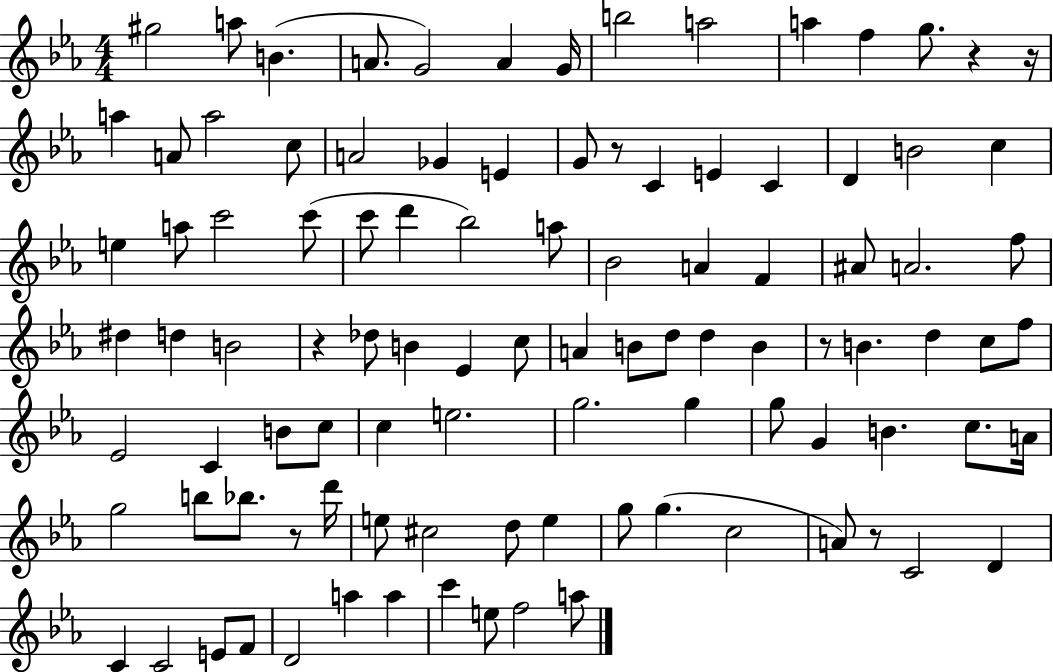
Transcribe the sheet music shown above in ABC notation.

X:1
T:
M:4/4
L:1/8
K:Eb
^g4 =a (=B3 | =A3/2 G4) =A2 G/2 | =b4 =a4 | =a2 f2 g3/2 z2 z/2 |
=a2 =A =a4 c | =A4 _G2 =E2 | G z C2 =E2 C2 | D2 =B4 c2 |
=e2 =a c'4 (c' | c' d'2 b4) =a | B4 =A2 F2 | ^A =A6 f |
^d2 =d2 =B4 | z2 _d =B2 E2 c | =A2 =B d d2 =B2 | z =B3 d2 c f |
E4 C2 =B c | c2 =e6 | g6 g2 | g G2 =B3 c3/2 =A/2 |
g4 =b _b3/2 z d'/2 | =e ^c4 d =e2 | g (g3 c4 | =A) z C4 D2 |
C2 C4 =E F | D4 =a2 =a2 | c'2 =e f4 =a |]